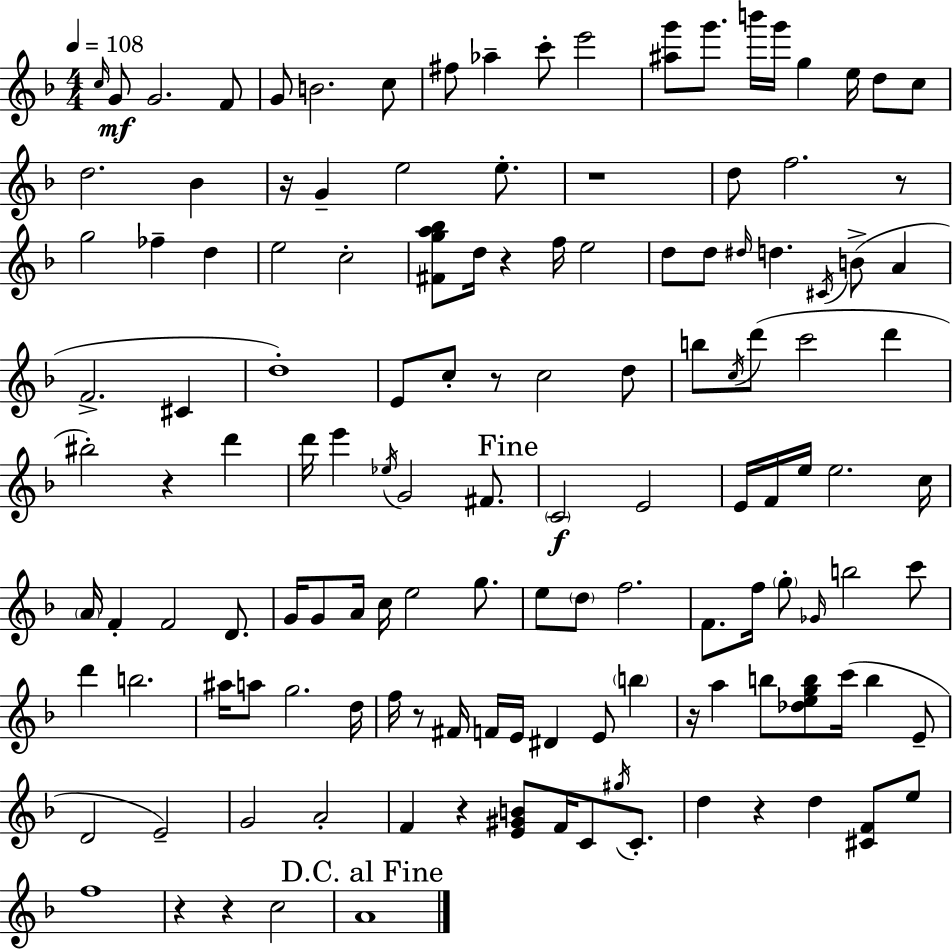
{C5/s} G4/e G4/h. F4/e G4/e B4/h. C5/e F#5/e Ab5/q C6/e E6/h [A#5,G6]/e G6/e. B6/s G6/s G5/q E5/s D5/e C5/e D5/h. Bb4/q R/s G4/q E5/h E5/e. R/w D5/e F5/h. R/e G5/h Fb5/q D5/q E5/h C5/h [F#4,G5,A5,Bb5]/e D5/s R/q F5/s E5/h D5/e D5/e {D#5/s} D5/q. {C#4/s} B4/e A4/q F4/h. C#4/q D5/w E4/e C5/e R/e C5/h D5/e B5/e {C5/s} D6/e C6/h D6/q B#5/h R/q D6/q D6/s E6/q {Eb5/s} G4/h F#4/e. C4/h E4/h E4/s F4/s E5/s E5/h. C5/s A4/s F4/q F4/h D4/e. G4/s G4/e A4/s C5/s E5/h G5/e. E5/e D5/e F5/h. F4/e. F5/s G5/e {Gb4/s} B5/h C6/e D6/q B5/h. A#5/s A5/e G5/h. D5/s F5/s R/e F#4/s F4/s E4/s D#4/q E4/e B5/q R/s A5/q B5/e [Db5,E5,G5,B5]/e C6/s B5/q E4/e D4/h E4/h G4/h A4/h F4/q R/q [E4,G#4,B4]/e F4/s C4/e {G#5/s} C4/e. D5/q R/q D5/q [C#4,F4]/e E5/e F5/w R/q R/q C5/h A4/w